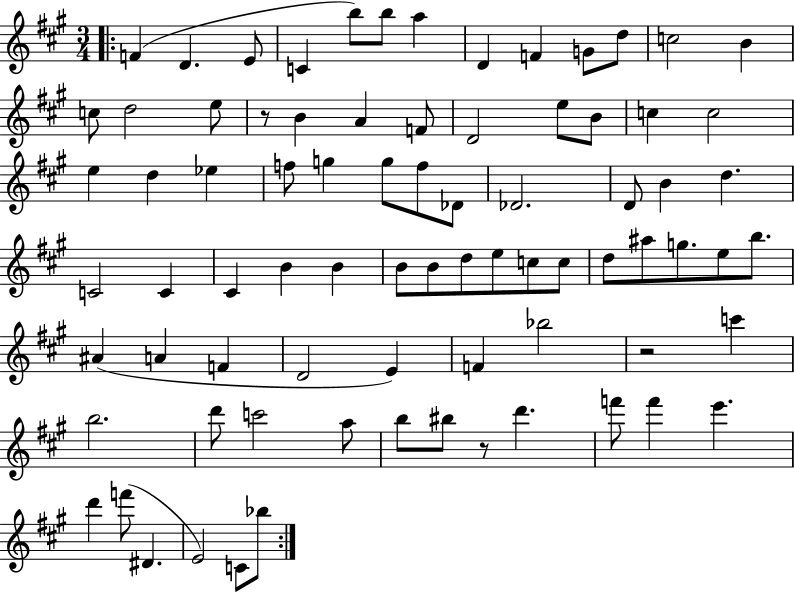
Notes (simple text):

F4/q D4/q. E4/e C4/q B5/e B5/e A5/q D4/q F4/q G4/e D5/e C5/h B4/q C5/e D5/h E5/e R/e B4/q A4/q F4/e D4/h E5/e B4/e C5/q C5/h E5/q D5/q Eb5/q F5/e G5/q G5/e F5/e Db4/e Db4/h. D4/e B4/q D5/q. C4/h C4/q C#4/q B4/q B4/q B4/e B4/e D5/e E5/e C5/e C5/e D5/e A#5/e G5/e. E5/e B5/e. A#4/q A4/q F4/q D4/h E4/q F4/q Bb5/h R/h C6/q B5/h. D6/e C6/h A5/e B5/e B#5/e R/e D6/q. F6/e F6/q E6/q. D6/q F6/e D#4/q. E4/h C4/e Bb5/e